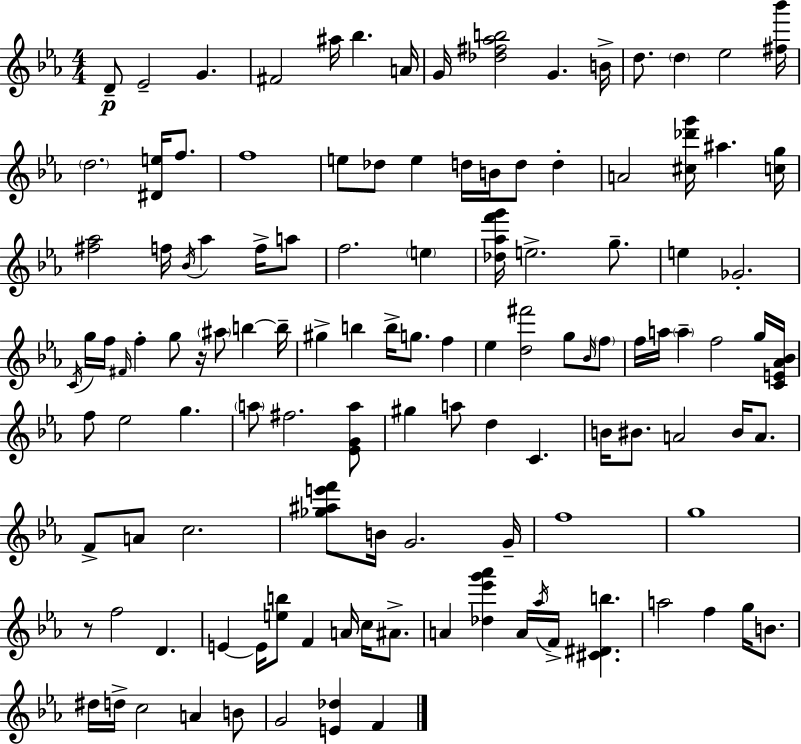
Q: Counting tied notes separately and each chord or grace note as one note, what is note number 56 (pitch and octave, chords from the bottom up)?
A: G5